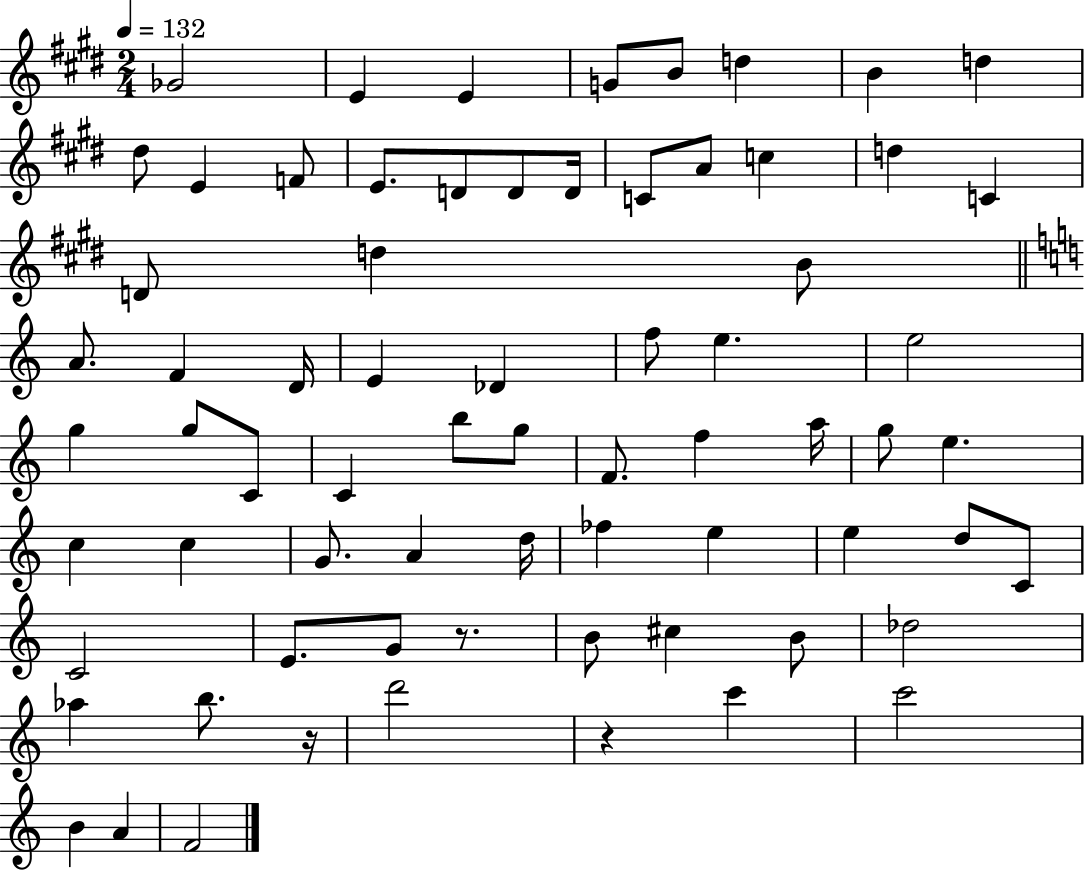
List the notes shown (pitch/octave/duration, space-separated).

Gb4/h E4/q E4/q G4/e B4/e D5/q B4/q D5/q D#5/e E4/q F4/e E4/e. D4/e D4/e D4/s C4/e A4/e C5/q D5/q C4/q D4/e D5/q B4/e A4/e. F4/q D4/s E4/q Db4/q F5/e E5/q. E5/h G5/q G5/e C4/e C4/q B5/e G5/e F4/e. F5/q A5/s G5/e E5/q. C5/q C5/q G4/e. A4/q D5/s Fb5/q E5/q E5/q D5/e C4/e C4/h E4/e. G4/e R/e. B4/e C#5/q B4/e Db5/h Ab5/q B5/e. R/s D6/h R/q C6/q C6/h B4/q A4/q F4/h